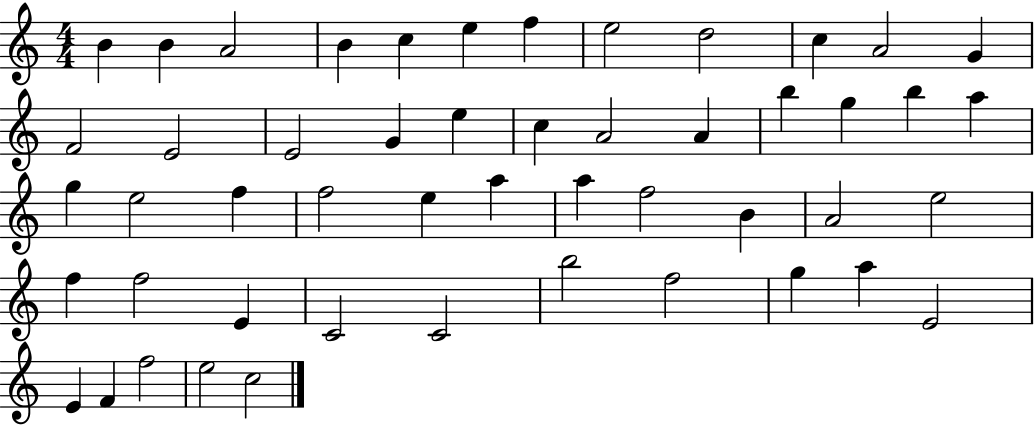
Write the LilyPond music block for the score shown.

{
  \clef treble
  \numericTimeSignature
  \time 4/4
  \key c \major
  b'4 b'4 a'2 | b'4 c''4 e''4 f''4 | e''2 d''2 | c''4 a'2 g'4 | \break f'2 e'2 | e'2 g'4 e''4 | c''4 a'2 a'4 | b''4 g''4 b''4 a''4 | \break g''4 e''2 f''4 | f''2 e''4 a''4 | a''4 f''2 b'4 | a'2 e''2 | \break f''4 f''2 e'4 | c'2 c'2 | b''2 f''2 | g''4 a''4 e'2 | \break e'4 f'4 f''2 | e''2 c''2 | \bar "|."
}